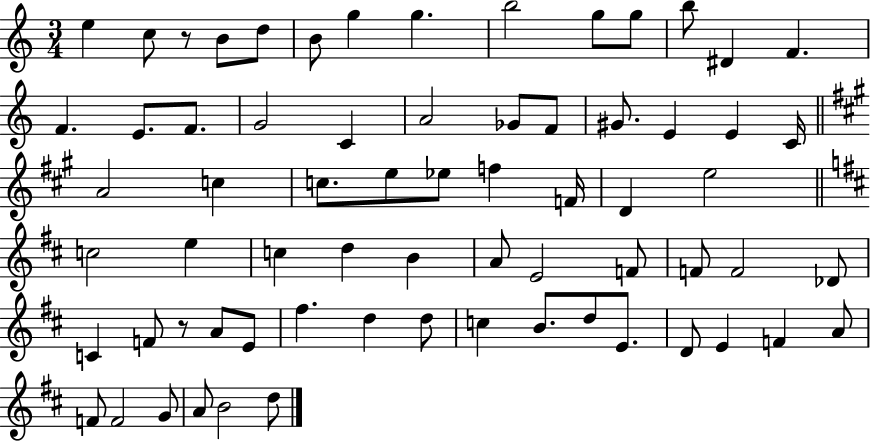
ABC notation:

X:1
T:
M:3/4
L:1/8
K:C
e2 c z B d | B g2 g3 | b4 g g | b ^D2 F3 |
F3 E3/2 F3/2 | G4 C2 | A4 _G F | ^G3/2 E2 E2 C/2 ||
K:A
A4 =c2 | =c3/2 e _e =f2 =F/2 | D2 e4 ||
K:D
=c4 e2 | =c2 d2 B2 | A E4 =F | =F =F4 _D |
=C2 =F z A E | f3 d2 d | =c2 B3/2 d E3/2 | D E2 =F2 A |
=F =F4 G | A B4 d |]